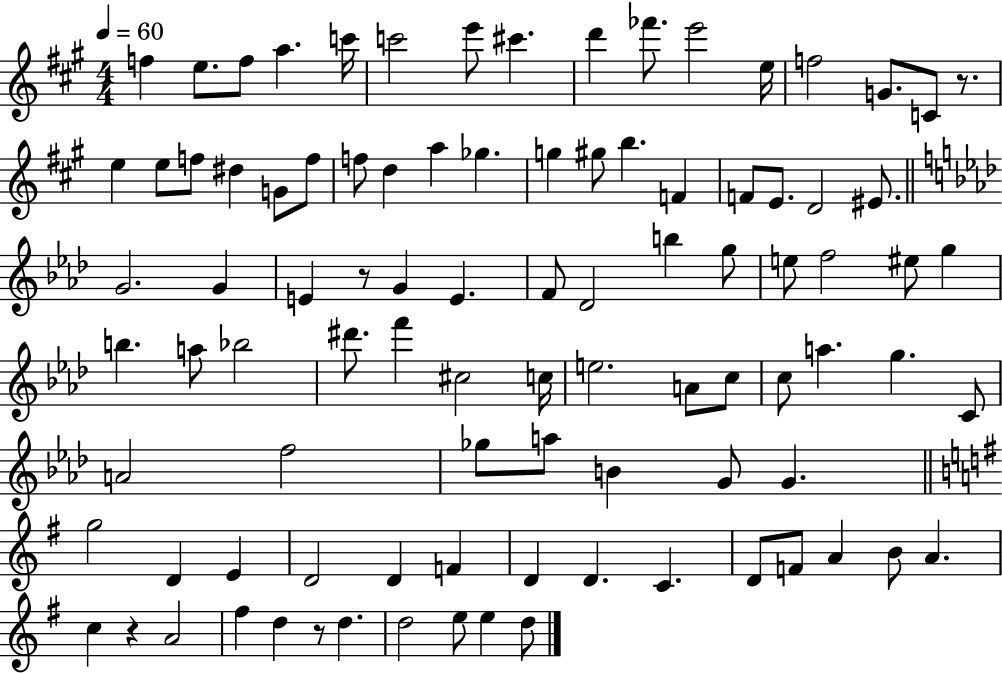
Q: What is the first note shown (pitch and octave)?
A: F5